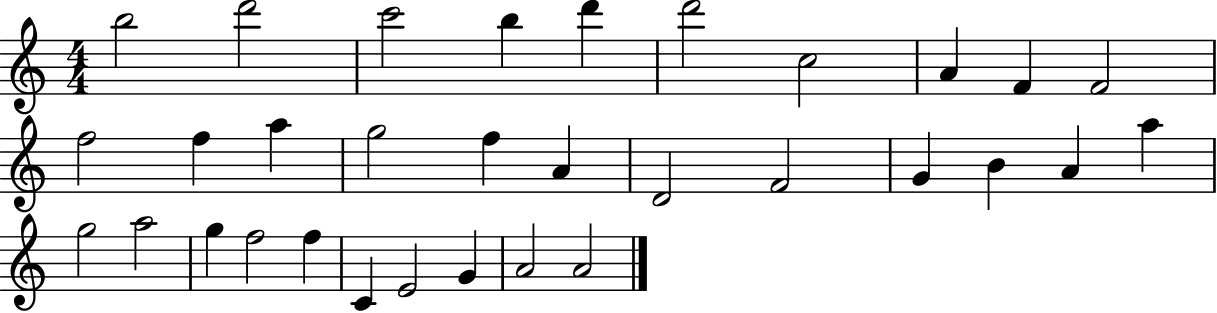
X:1
T:
M:4/4
L:1/8
K:C
b4 d'4 | c'4 b2 d'2 | d'4 c4 | A2 F2 F4 |
f4 f2 a2 | g4 f2 A2 | D4 F4 | G2 B2 A2 a2 |
g4 a4 | g2 f4 f2 | C2 E4 G2 | A4 A4 |]